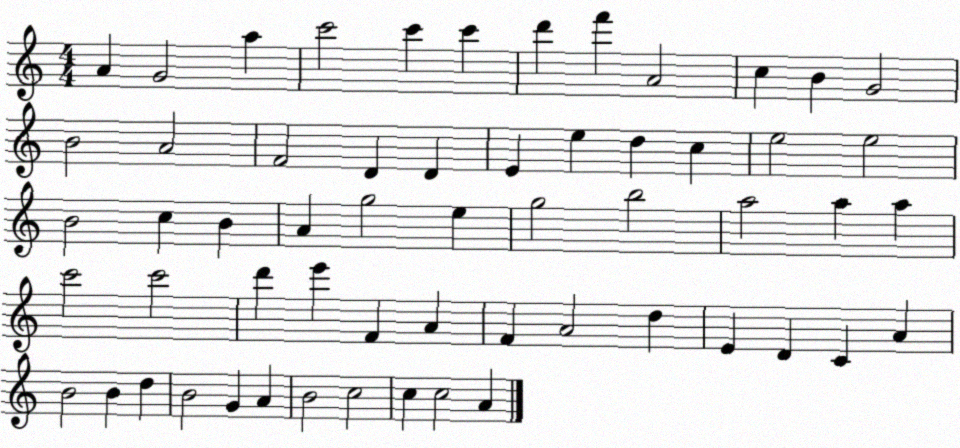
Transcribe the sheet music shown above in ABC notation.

X:1
T:
M:4/4
L:1/8
K:C
A2 G4 a2 | c'4 c'2 c'2 | d'2 f'2 A4 | c2 B2 G4 |
B4 A4 | F4 D2 D2 | E2 e2 d2 c2 | e4 e4 |
B4 c2 B2 | A2 g4 e2 | g4 b4 | a4 a2 a2 |
c'4 c'4 | d'2 e'2 F2 A2 | F2 A4 d2 | E2 D2 C2 A2 |
B4 B2 d2 | B4 G2 A2 | B4 c4 | c2 c4 A2 |]